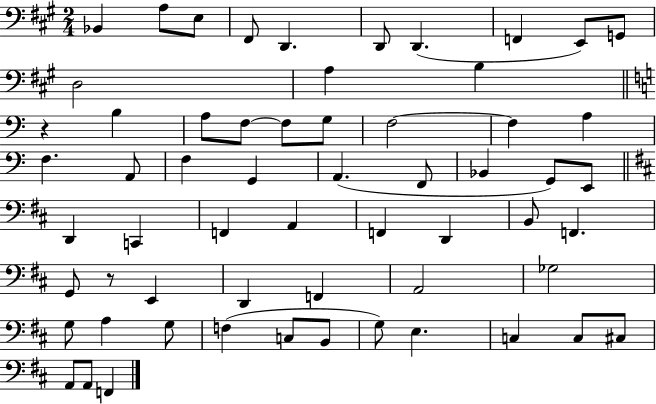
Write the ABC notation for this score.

X:1
T:
M:2/4
L:1/8
K:A clef=bass
_B,,2 A, E, | F,, D,,3 | D,, (D,,3 | =F,,2 E,,) =G,, |
D,4 | A,2 B,2 ||
K:C clef=bass
z2 B,2 | A, F,- F, G, | F,4- | F,2 A,2 |
F,3 A,, | F,2 G,,2 | (A,,3 F,, | _B,,2 G,,) E,, ||
K:Bm clef=bass
D,,2 =C,,2 | =F,,2 A,,2 | =F,,2 D,,2 | B,, =F,,3 |
G,, z E,,2 | D,,2 =F,,2 | A,,4 | _G,4 |
G, A,2 G, | (=F,2 =C, B,, | G,) E,3 | =C,2 =C, ^C, |
A,, A,, =F,,2 |]